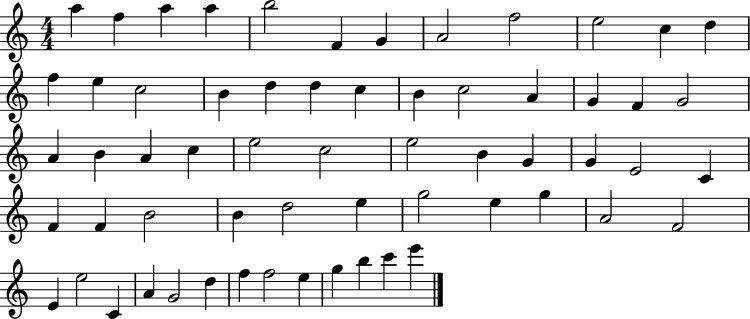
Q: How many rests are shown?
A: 0